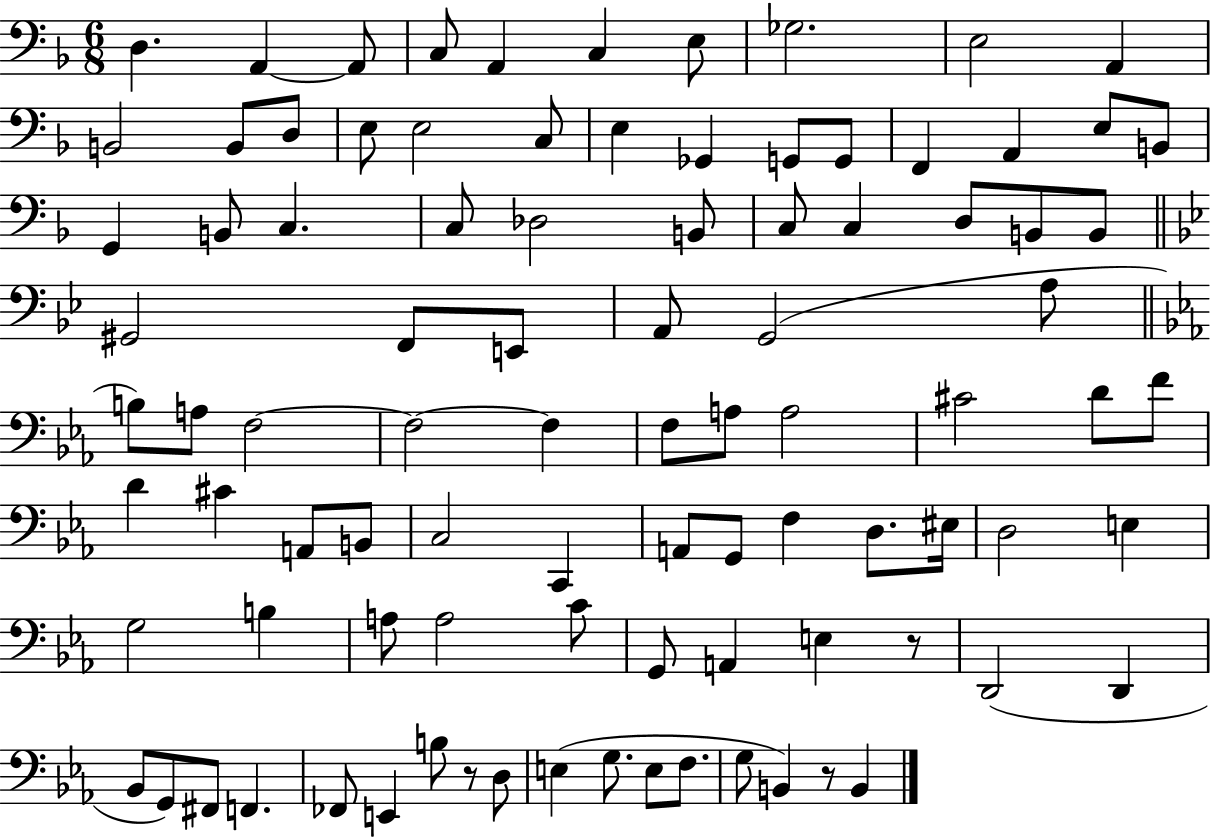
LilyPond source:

{
  \clef bass
  \numericTimeSignature
  \time 6/8
  \key f \major
  d4. a,4~ a,8 | c8 a,4 c4 e8 | ges2. | e2 a,4 | \break b,2 b,8 d8 | e8 e2 c8 | e4 ges,4 g,8 g,8 | f,4 a,4 e8 b,8 | \break g,4 b,8 c4. | c8 des2 b,8 | c8 c4 d8 b,8 b,8 | \bar "||" \break \key g \minor gis,2 f,8 e,8 | a,8 g,2( a8 | \bar "||" \break \key c \minor b8) a8 f2~ | f2~ f4 | f8 a8 a2 | cis'2 d'8 f'8 | \break d'4 cis'4 a,8 b,8 | c2 c,4 | a,8 g,8 f4 d8. eis16 | d2 e4 | \break g2 b4 | a8 a2 c'8 | g,8 a,4 e4 r8 | d,2( d,4 | \break bes,8 g,8) fis,8 f,4. | fes,8 e,4 b8 r8 d8 | e4( g8. e8 f8. | g8 b,4) r8 b,4 | \break \bar "|."
}